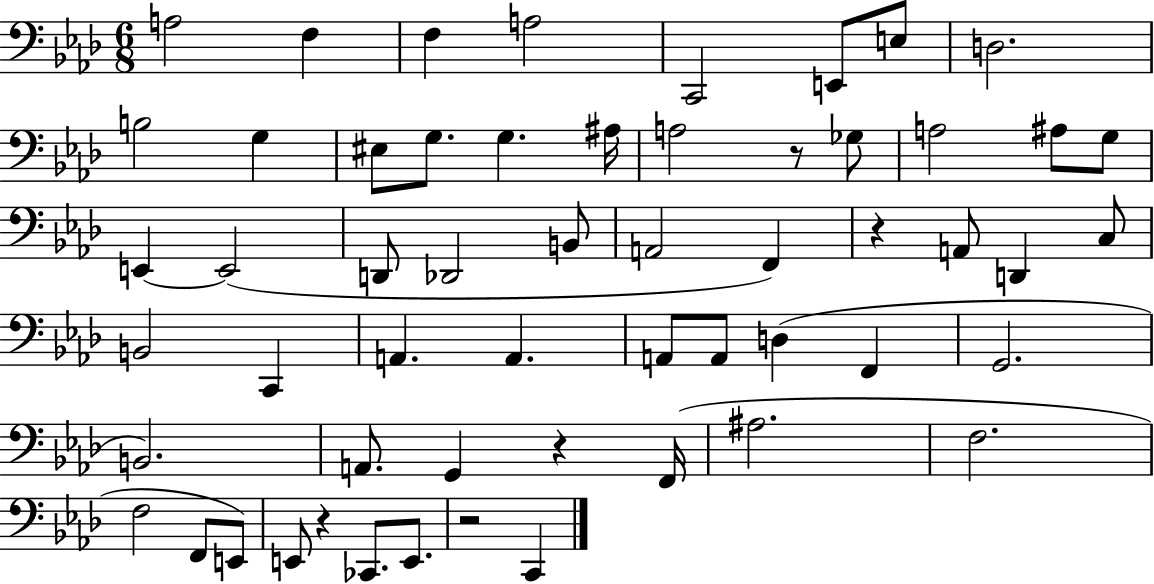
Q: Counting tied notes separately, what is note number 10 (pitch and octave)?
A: G3